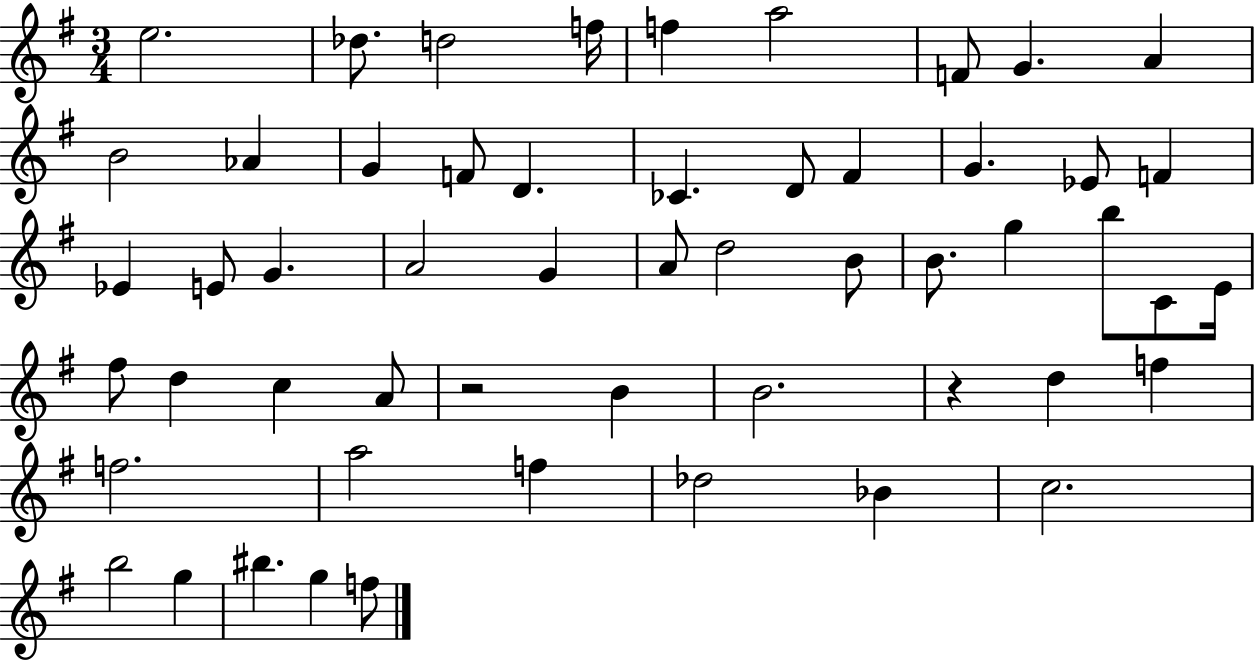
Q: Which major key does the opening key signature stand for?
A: G major